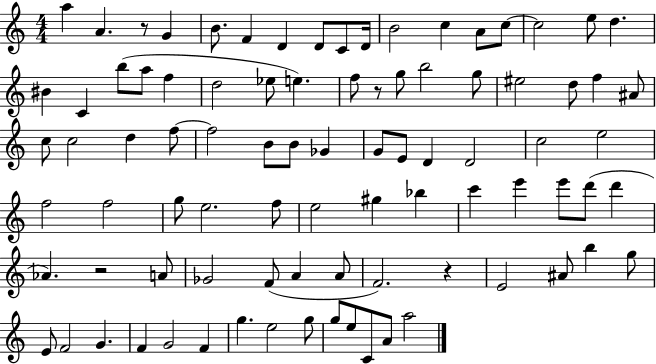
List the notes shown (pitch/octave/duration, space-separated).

A5/q A4/q. R/e G4/q B4/e. F4/q D4/q D4/e C4/e D4/s B4/h C5/q A4/e C5/e C5/h E5/e D5/q. B#4/q C4/q B5/e A5/e F5/q D5/h Eb5/e E5/q. F5/e R/e G5/e B5/h G5/e E#5/h D5/e F5/q A#4/e C5/e C5/h D5/q F5/e F5/h B4/e B4/e Gb4/q G4/e E4/e D4/q D4/h C5/h E5/h F5/h F5/h G5/e E5/h. F5/e E5/h G#5/q Bb5/q C6/q E6/q E6/e D6/e D6/q Ab4/q. R/h A4/e Gb4/h F4/e A4/q A4/e F4/h. R/q E4/h A#4/e B5/q G5/e E4/e F4/h G4/q. F4/q G4/h F4/q G5/q. E5/h G5/e G5/e E5/e C4/e A4/e A5/h